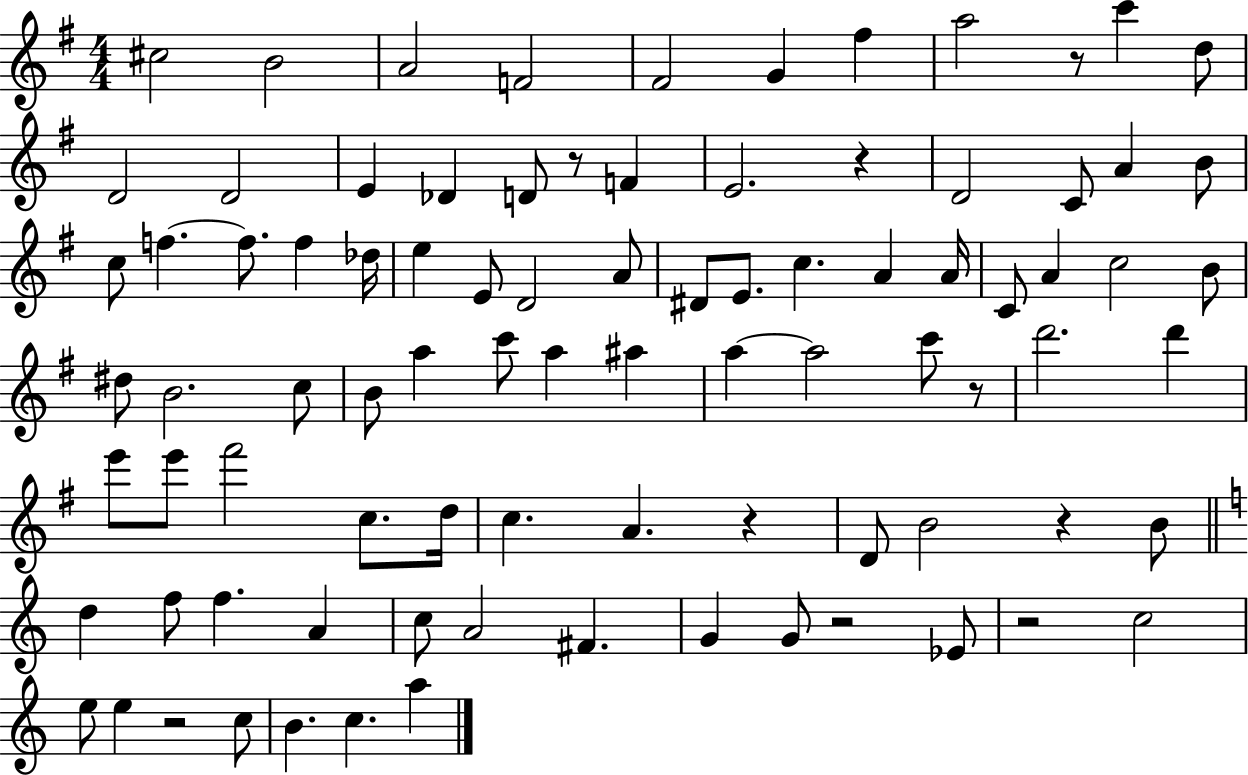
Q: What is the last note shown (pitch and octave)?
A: A5